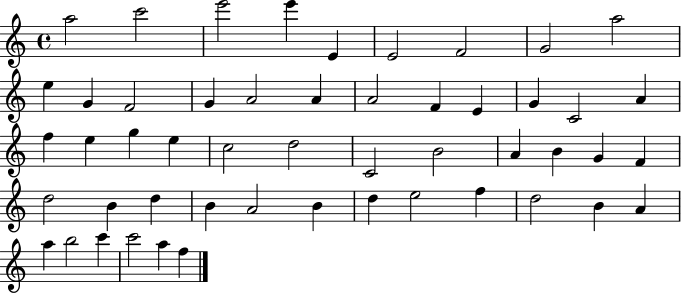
X:1
T:
M:C
L:1/8
K:C
a4 c'4 | e'4 e'2 E2 | E4 F4 | G4 a4 |
e2 G2 F4 | G2 A4 A2 | A4 F2 E2 | G2 C4 A2 |
f2 e2 g2 e2 | c4 d4 | C4 B4 | A2 B2 G2 F2 |
d4 B2 d2 | B2 A4 B2 | d2 e4 f2 | d4 B2 A2 |
a2 b4 c'2 | c'4 a2 f2 |]